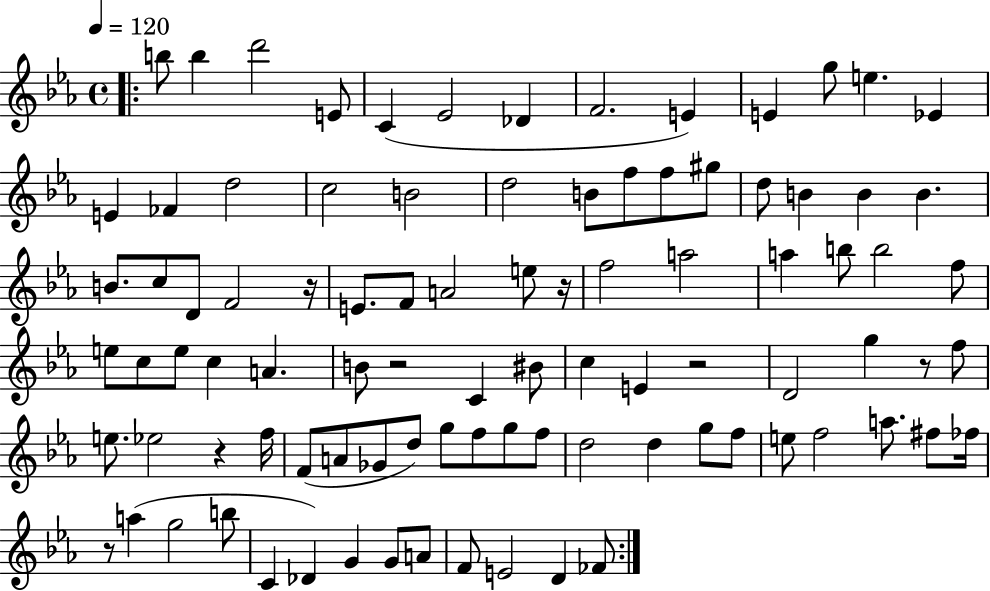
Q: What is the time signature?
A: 4/4